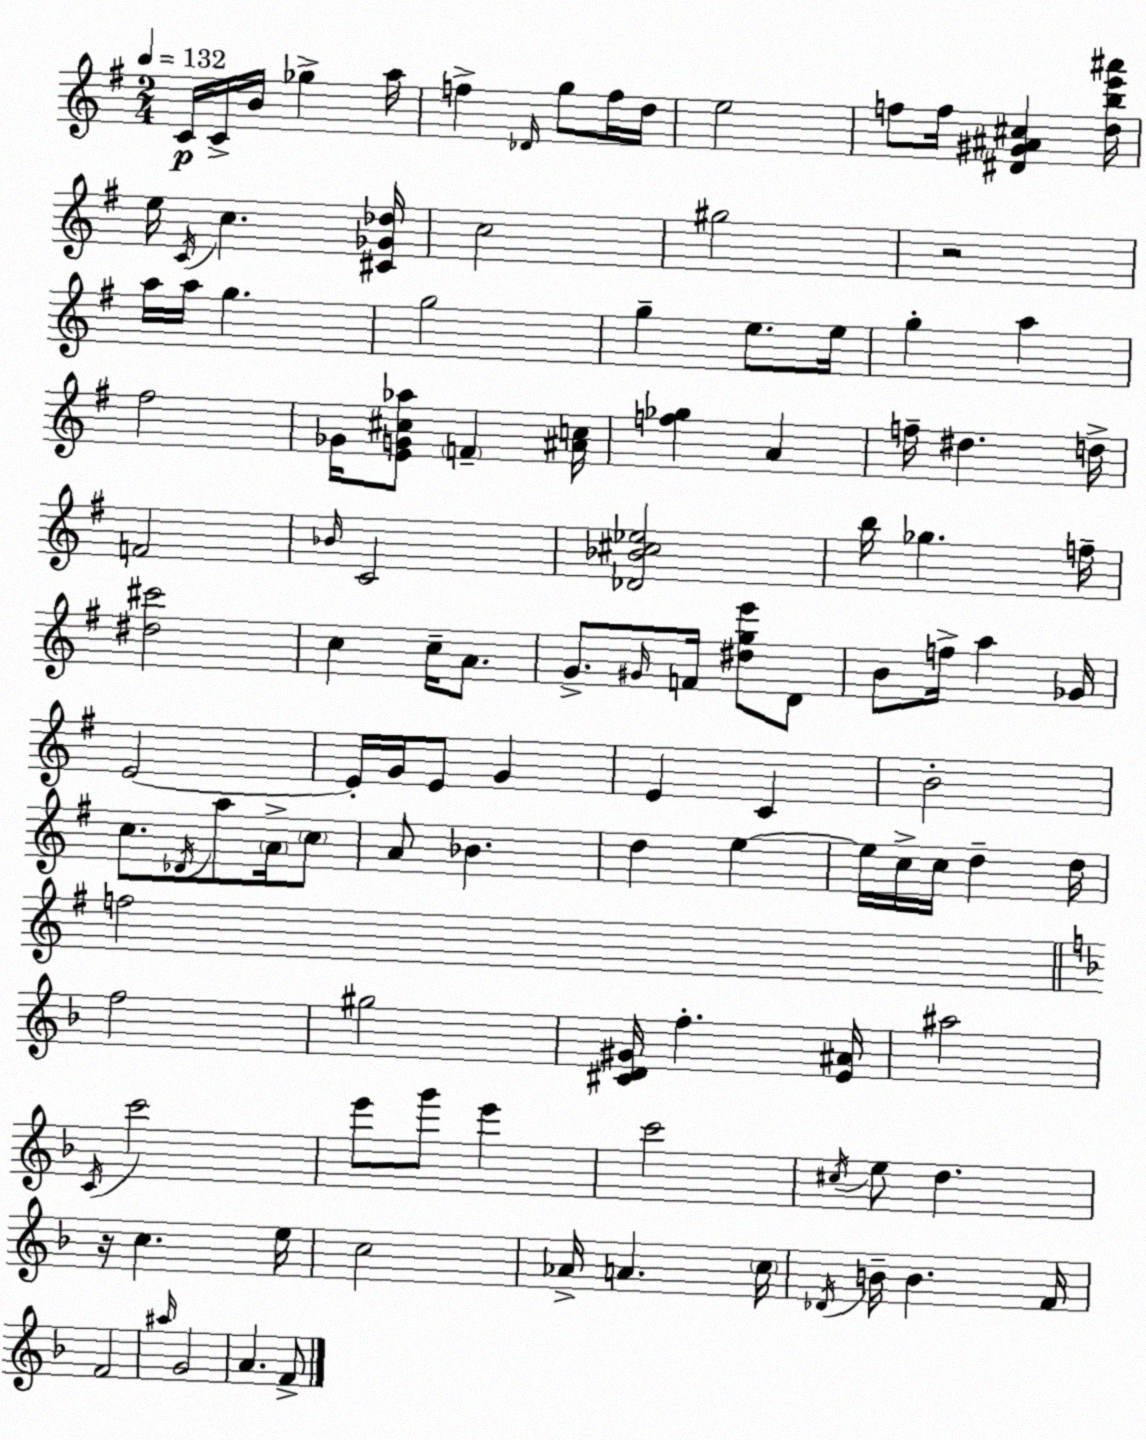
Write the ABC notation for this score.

X:1
T:
M:2/4
L:1/8
Q:1/4=132
K:Em
!p!C/2 !accent!C/2 B/2 !accent!_g2 a/2 | !accent!=f2 {_D/2} g =f/2 =d/2 | e4 | =f =f/2 [^D^G^A^c]2 [=dbe'^a']/2 |
e/2 {/C/2} c3 [^C_G_d]/2 | c4 | ^g4 | z4 |
a/2 a/2 g3 | g4 | !tenuto!g2 e3/2 e/2 | .g2 a2 |
f4 | _G/2 [E=G^c_a] !tenuto!=F2 [^A=c]/2 | [=f_g]2 A2 | !tenuto!=f/2 ^d3 !accent!=d/2 |
=F4 | {_B/2} C4 | [_D_B^c_e]4 | b/2 _g3 !tenuto!=f/2 |
[^d^c']4 | c2 !tenuto!c/2 A3/2 | !accent!G3/2 {^G/2} =F/2 [^d=ge'] =D | B !accent!=f/2 a2 _G/2 |
E4- | .E/2 G/2 E G2 | E2 C2 | .B4 |
c3/2 {/_D/2} a !accent!A/2 c | A _B3 | d2 e2- | e/2 !accent!c/2 c/2 !tenuto!d2 d/2 |
=f4 ||
K:Dm
f4 | ^g4 | [^CD^G]/2 .f3 [E^A]/2 | ^a4 |
{/C/2} c'4 | e' g' e'2 | c'4 | {/^c/2} e d3 |
z/2 c3 e/2 | c4 | !accent!_A/2 =A3 c/2 | {/_D/2} !tenuto!=B/2 =B3 F/2 |
F4 | {^a/2} G4 | A3 !accent!F |]